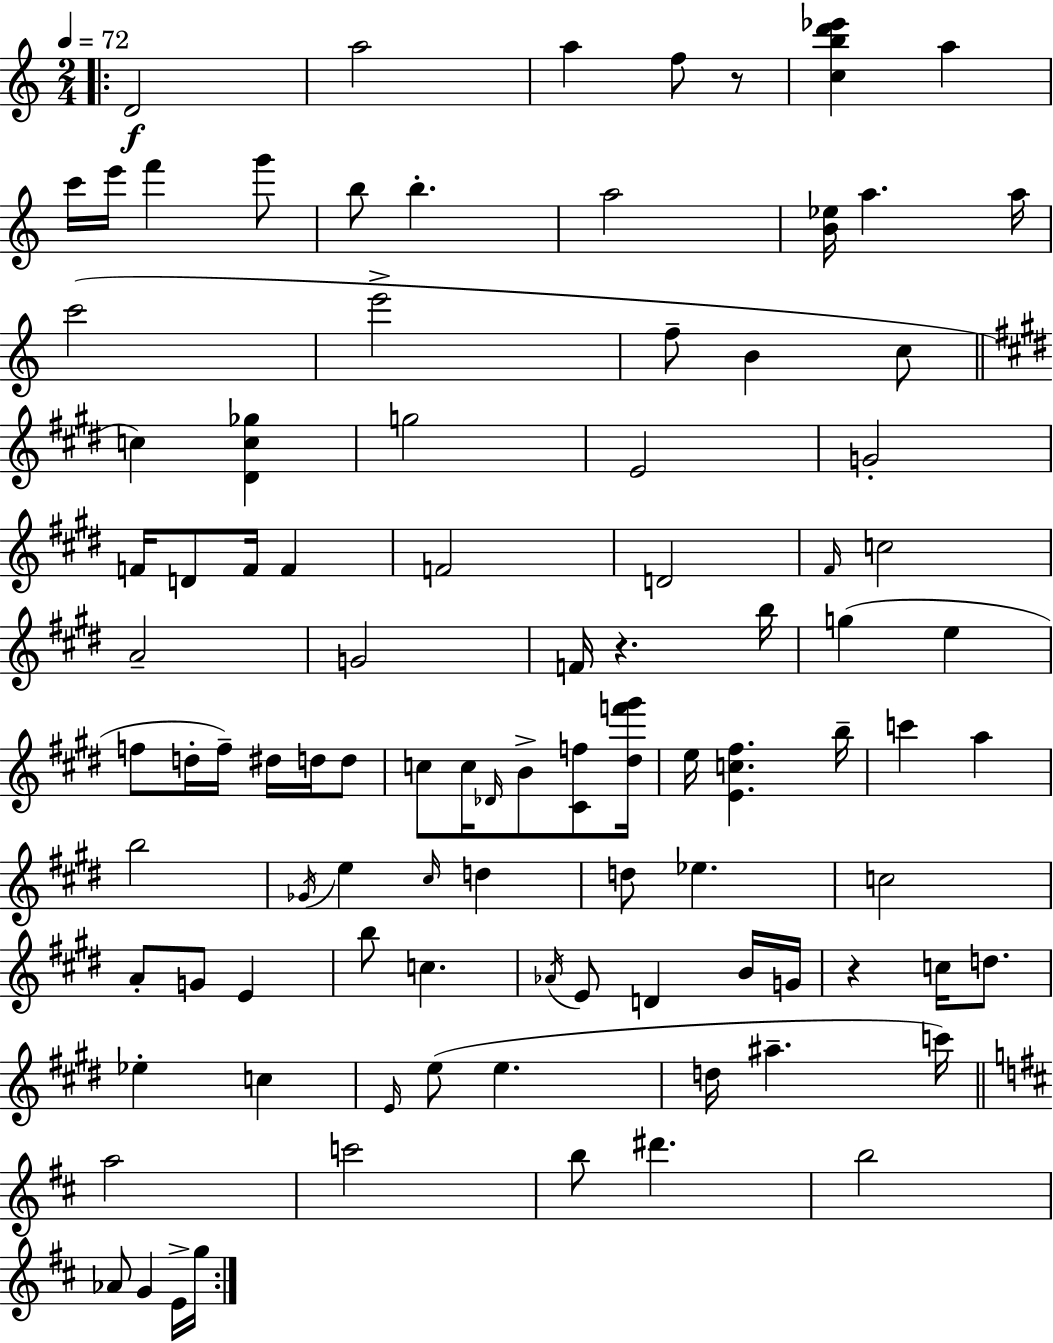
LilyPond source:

{
  \clef treble
  \numericTimeSignature
  \time 2/4
  \key c \major
  \tempo 4 = 72
  \repeat volta 2 { \bar ".|:" d'2\f | a''2 | a''4 f''8 r8 | <c'' b'' d''' ees'''>4 a''4 | \break c'''16 e'''16 f'''4 g'''8 | b''8 b''4.-. | a''2 | <b' ees''>16 a''4. a''16 | \break c'''2( | e'''2-> | f''8-- b'4 c''8 | \bar "||" \break \key e \major c''4) <dis' c'' ges''>4 | g''2 | e'2 | g'2-. | \break f'16 d'8 f'16 f'4 | f'2 | d'2 | \grace { fis'16 } c''2 | \break a'2-- | g'2 | f'16 r4. b''16 | g''4( e''4 | \break f''8 d''16-. f''16--) dis''16 d''16 d''8 | c''8 c''16 \grace { des'16 } b'8-> <cis' f''>8 <dis'' f''' gis'''>16 | e''16 <e' c'' fis''>4. b''16-- | c'''4 a''4 | \break b''2 | \acciaccatura { ges'16 } e''4 \grace { cis''16 } d''4 | d''8 ees''4. | c''2 | \break a'8-. g'8 e'4 | b''8 c''4. | \acciaccatura { aes'16 } e'8 d'4 b'16 g'16 | r4 c''16 d''8. | \break ees''4-. c''4 | \grace { e'16 } e''8( e''4. | d''16 ais''4.-- c'''16) | \bar "||" \break \key d \major a''2 | c'''2 | b''8 dis'''4. | b''2 | \break aes'8 g'4 e'16-> g''16 | }
}